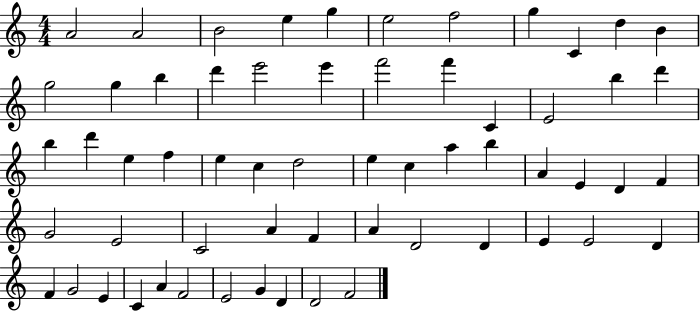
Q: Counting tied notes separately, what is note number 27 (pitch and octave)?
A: F5